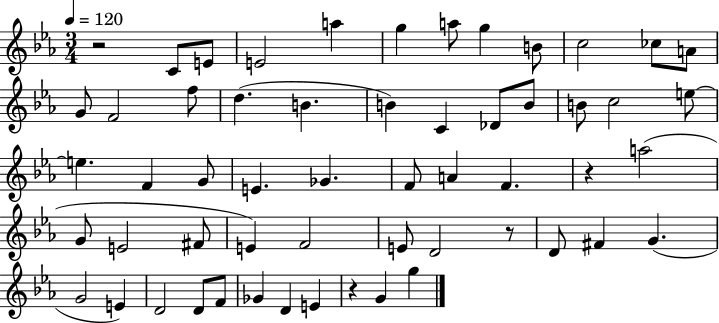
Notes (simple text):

R/h C4/e E4/e E4/h A5/q G5/q A5/e G5/q B4/e C5/h Cb5/e A4/e G4/e F4/h F5/e D5/q. B4/q. B4/q C4/q Db4/e B4/e B4/e C5/h E5/e E5/q. F4/q G4/e E4/q. Gb4/q. F4/e A4/q F4/q. R/q A5/h G4/e E4/h F#4/e E4/q F4/h E4/e D4/h R/e D4/e F#4/q G4/q. G4/h E4/q D4/h D4/e F4/e Gb4/q D4/q E4/q R/q G4/q G5/q